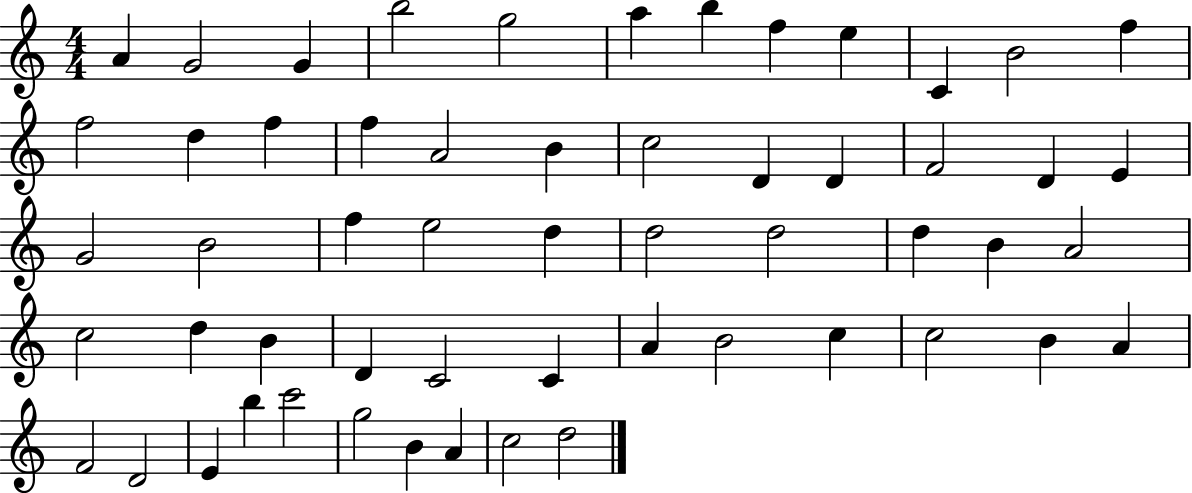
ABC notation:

X:1
T:
M:4/4
L:1/8
K:C
A2 G4 G2 | b4 g4 | a2 b2 f2 e2 | C2 B4 f2 |
f4 d2 f2 | f2 A4 B2 | c4 D2 D2 | F4 D2 E2 |
G4 B4 | f2 e4 d2 | d4 d4 | d2 B2 A4 |
c4 d2 B2 | D2 C4 C2 | A2 B4 c2 | c4 B2 A2 |
F4 D4 | E2 b2 c'4 | g4 B2 A2 | c4 d4 |]